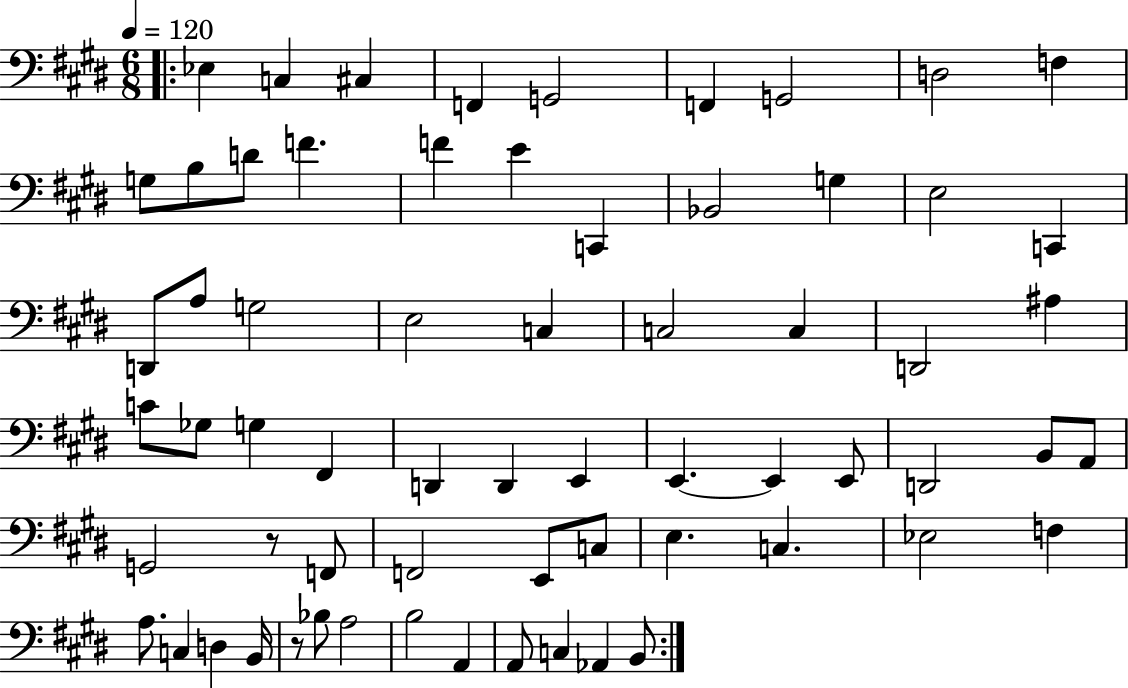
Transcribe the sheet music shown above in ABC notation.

X:1
T:
M:6/8
L:1/8
Q:1/4=120
K:E clef=bass
|: _E,2 =C,2 ^C,2 | =F,,2 =G,,4 | =F,,2 =G,,4 | =D,4 =F,2 |
=G, B, =D =F3 | =F2 E2 =C,,2 | _B,,4 =G,2 | E,4 =C,,2 |
=D,, A, =G,4 | E,4 =C,2 | =C,4 =C,2 | =D,,4 ^A,2 |
=C _G, =G,2 F,,2 | =D,,2 =D,,2 E,,2 | E,,3- E,,2 E,, | =D,,4 B,, A,, |
=G,,4 z =F,, | =F,,4 E,, =C, | E,3 =C,3 | _E,4 =F,2 |
A,3/2 =C,2 =D,2 B,,/2 | z _B, A,4 | B,4 A,,2 | A,, =C,2 _A,,2 B,, :|